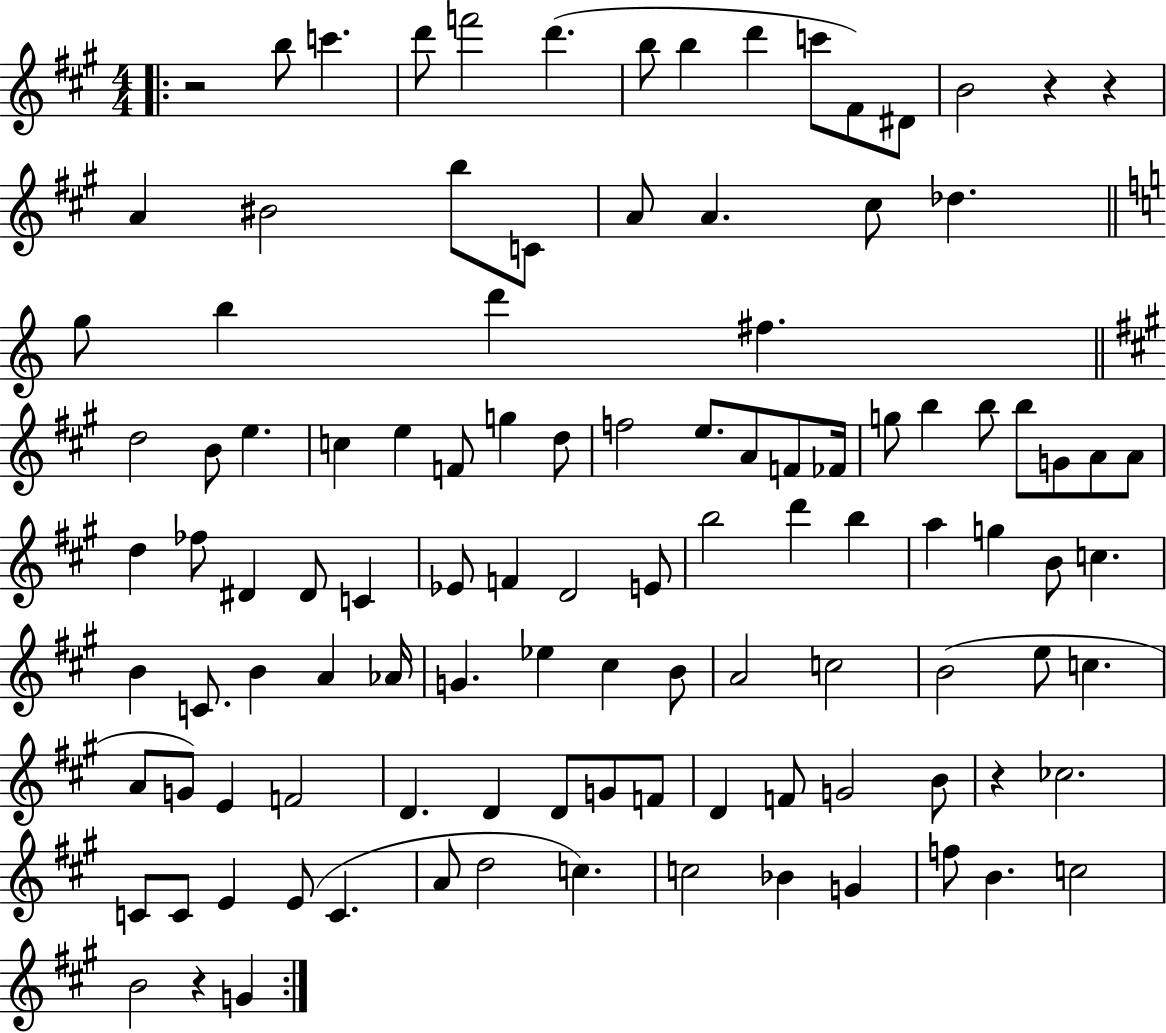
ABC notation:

X:1
T:
M:4/4
L:1/8
K:A
|: z4 b =c'3 | d' =f'4 (d'3 | b b2 d'2 =c' F) ^D | B4 z2 z2 |
A2 ^B4 =b =C | A A3 c _d3 ||
K:C
g b2 d'2 ^f3 ||
K:A
d4 B e3 | =c2 e2 =F =g2 d | =f4 e3/2 A =F _F/2 | =g b2 b b =G A A |
d2 _f ^D2 ^D =C2 | _E =F2 D4 =E | b4 d'2 b2 | a2 =g2 B =c3 |
B2 =C3/2 B2 A2 _A/2 | =G3 _e2 c2 B | A4 =c4 | (B4 e =c3 |
A =G) E2 =F4 | D3 D2 D =G =F | D2 =F =G4 B | z2 _c6 |
=C =C E2 (E =C3 | A d4 =c3) | =c4 _B2 =G2 | =f B3 =c4 |
B4 z2 =G2 :|